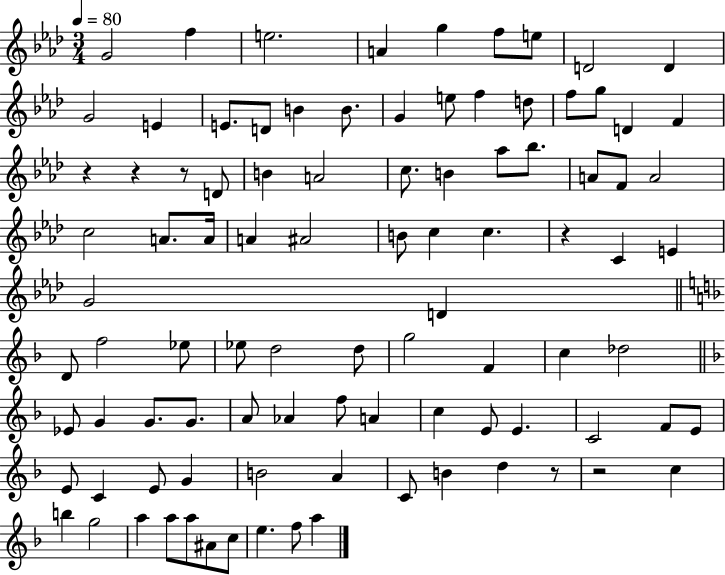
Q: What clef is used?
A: treble